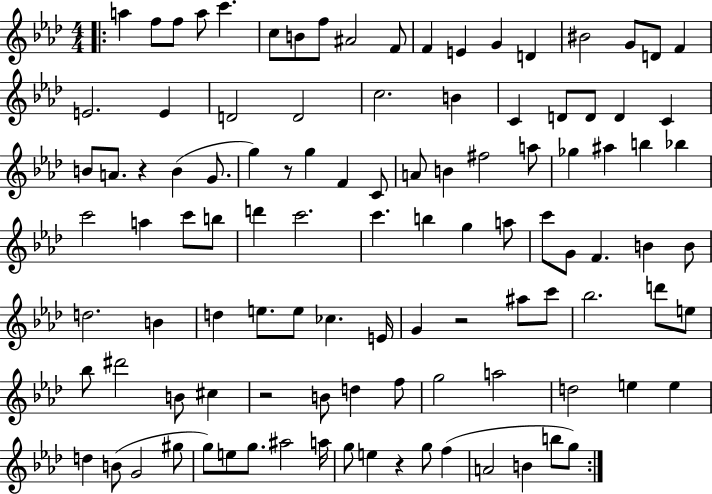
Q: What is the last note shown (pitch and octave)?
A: G5